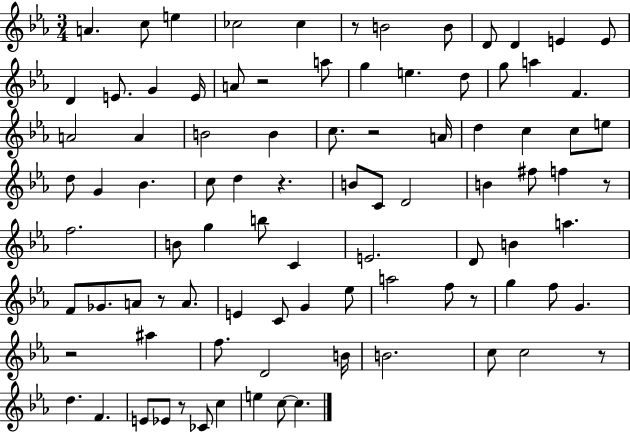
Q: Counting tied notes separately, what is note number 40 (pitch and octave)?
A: C4